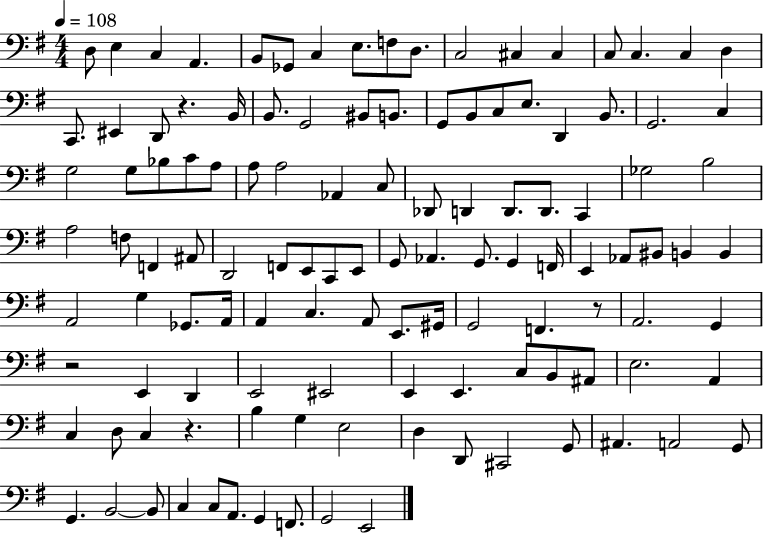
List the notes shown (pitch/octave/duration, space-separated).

D3/e E3/q C3/q A2/q. B2/e Gb2/e C3/q E3/e. F3/e D3/e. C3/h C#3/q C#3/q C3/e C3/q. C3/q D3/q C2/e. E#2/q D2/e R/q. B2/s B2/e. G2/h B#2/e B2/e. G2/e B2/e C3/e E3/e. D2/q B2/e. G2/h. C3/q G3/h G3/e Bb3/e C4/e A3/e A3/e A3/h Ab2/q C3/e Db2/e D2/q D2/e. D2/e. C2/q Gb3/h B3/h A3/h F3/e F2/q A#2/e D2/h F2/e E2/e C2/e E2/e G2/e Ab2/q. G2/e. G2/q F2/s E2/q Ab2/e B#2/e B2/q B2/q A2/h G3/q Gb2/e. A2/s A2/q C3/q. A2/e E2/e. G#2/s G2/h F2/q. R/e A2/h. G2/q R/h E2/q D2/q E2/h E#2/h E2/q E2/q. C3/e B2/e A#2/e E3/h. A2/q C3/q D3/e C3/q R/q. B3/q G3/q E3/h D3/q D2/e C#2/h G2/e A#2/q. A2/h G2/e G2/q. B2/h B2/e C3/q C3/e A2/e. G2/q F2/e. G2/h E2/h